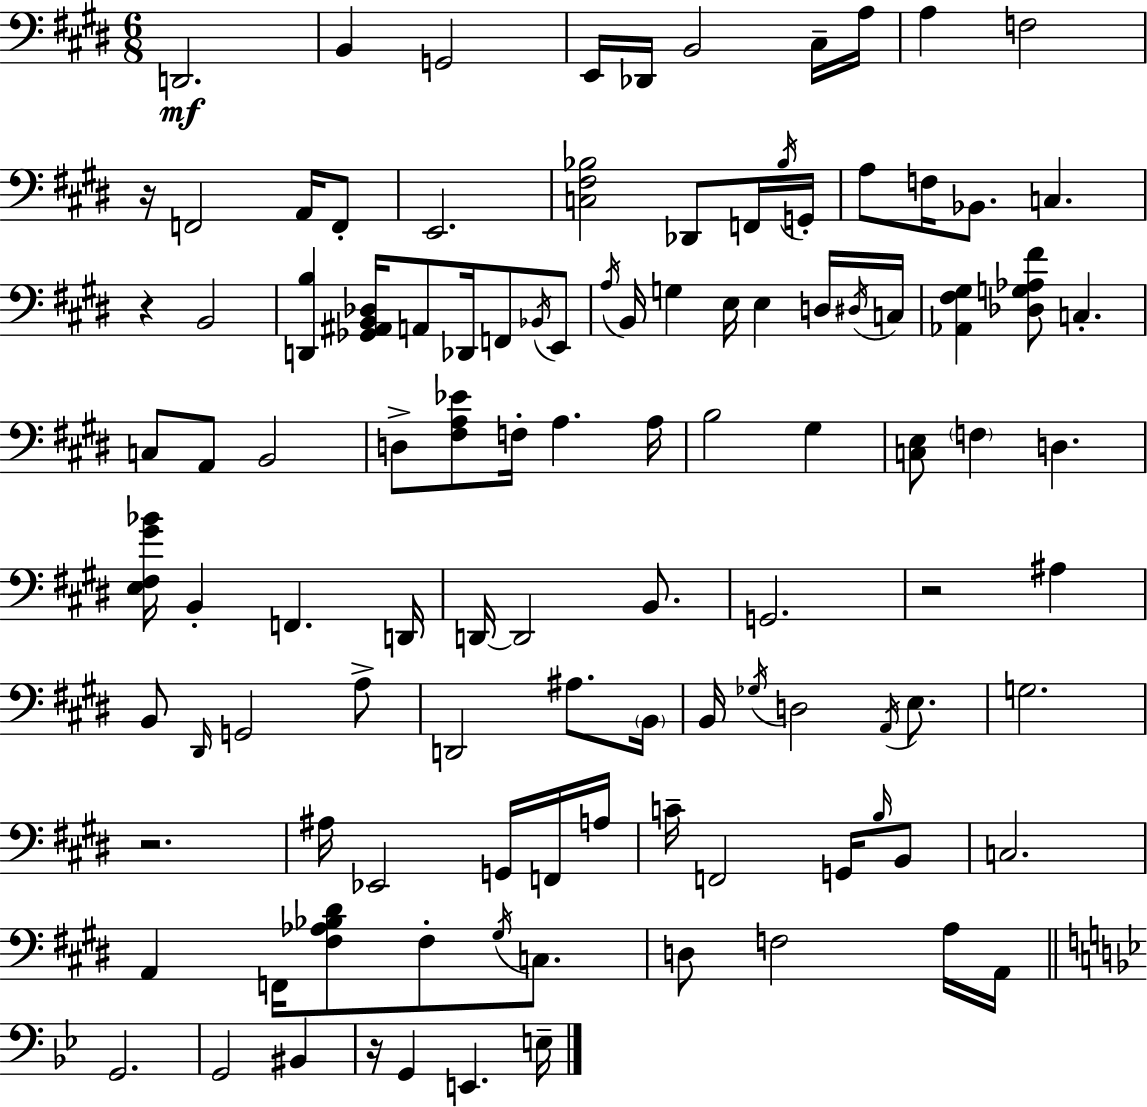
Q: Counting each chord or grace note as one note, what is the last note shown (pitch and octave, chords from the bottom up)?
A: E3